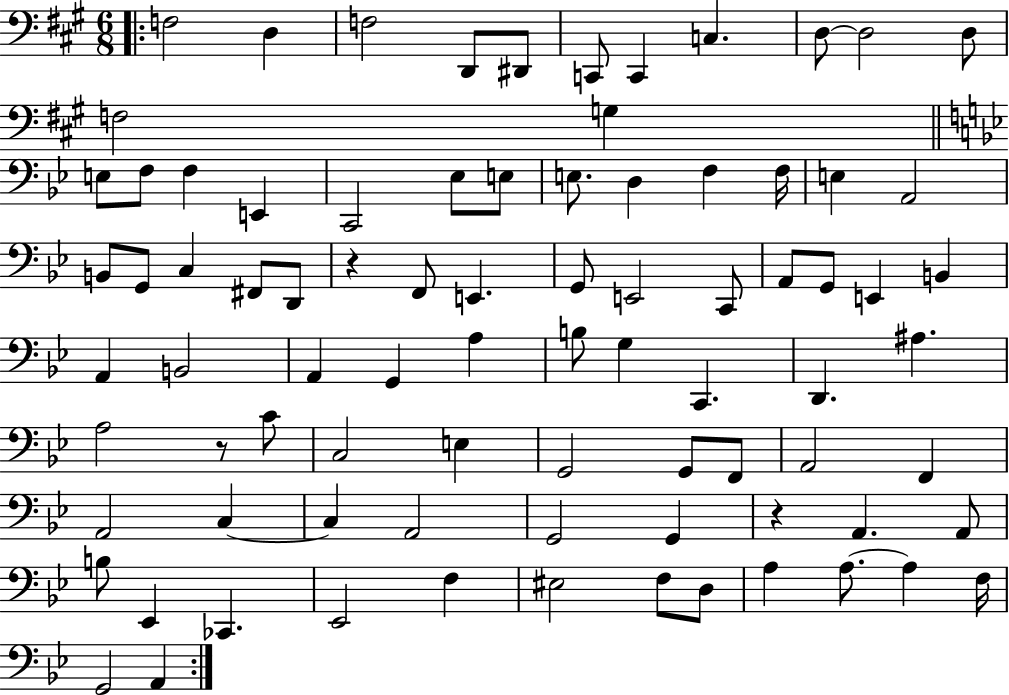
F3/h D3/q F3/h D2/e D#2/e C2/e C2/q C3/q. D3/e D3/h D3/e F3/h G3/q E3/e F3/e F3/q E2/q C2/h Eb3/e E3/e E3/e. D3/q F3/q F3/s E3/q A2/h B2/e G2/e C3/q F#2/e D2/e R/q F2/e E2/q. G2/e E2/h C2/e A2/e G2/e E2/q B2/q A2/q B2/h A2/q G2/q A3/q B3/e G3/q C2/q. D2/q. A#3/q. A3/h R/e C4/e C3/h E3/q G2/h G2/e F2/e A2/h F2/q A2/h C3/q C3/q A2/h G2/h G2/q R/q A2/q. A2/e B3/e Eb2/q Cb2/q. Eb2/h F3/q E#3/h F3/e D3/e A3/q A3/e. A3/q F3/s G2/h A2/q